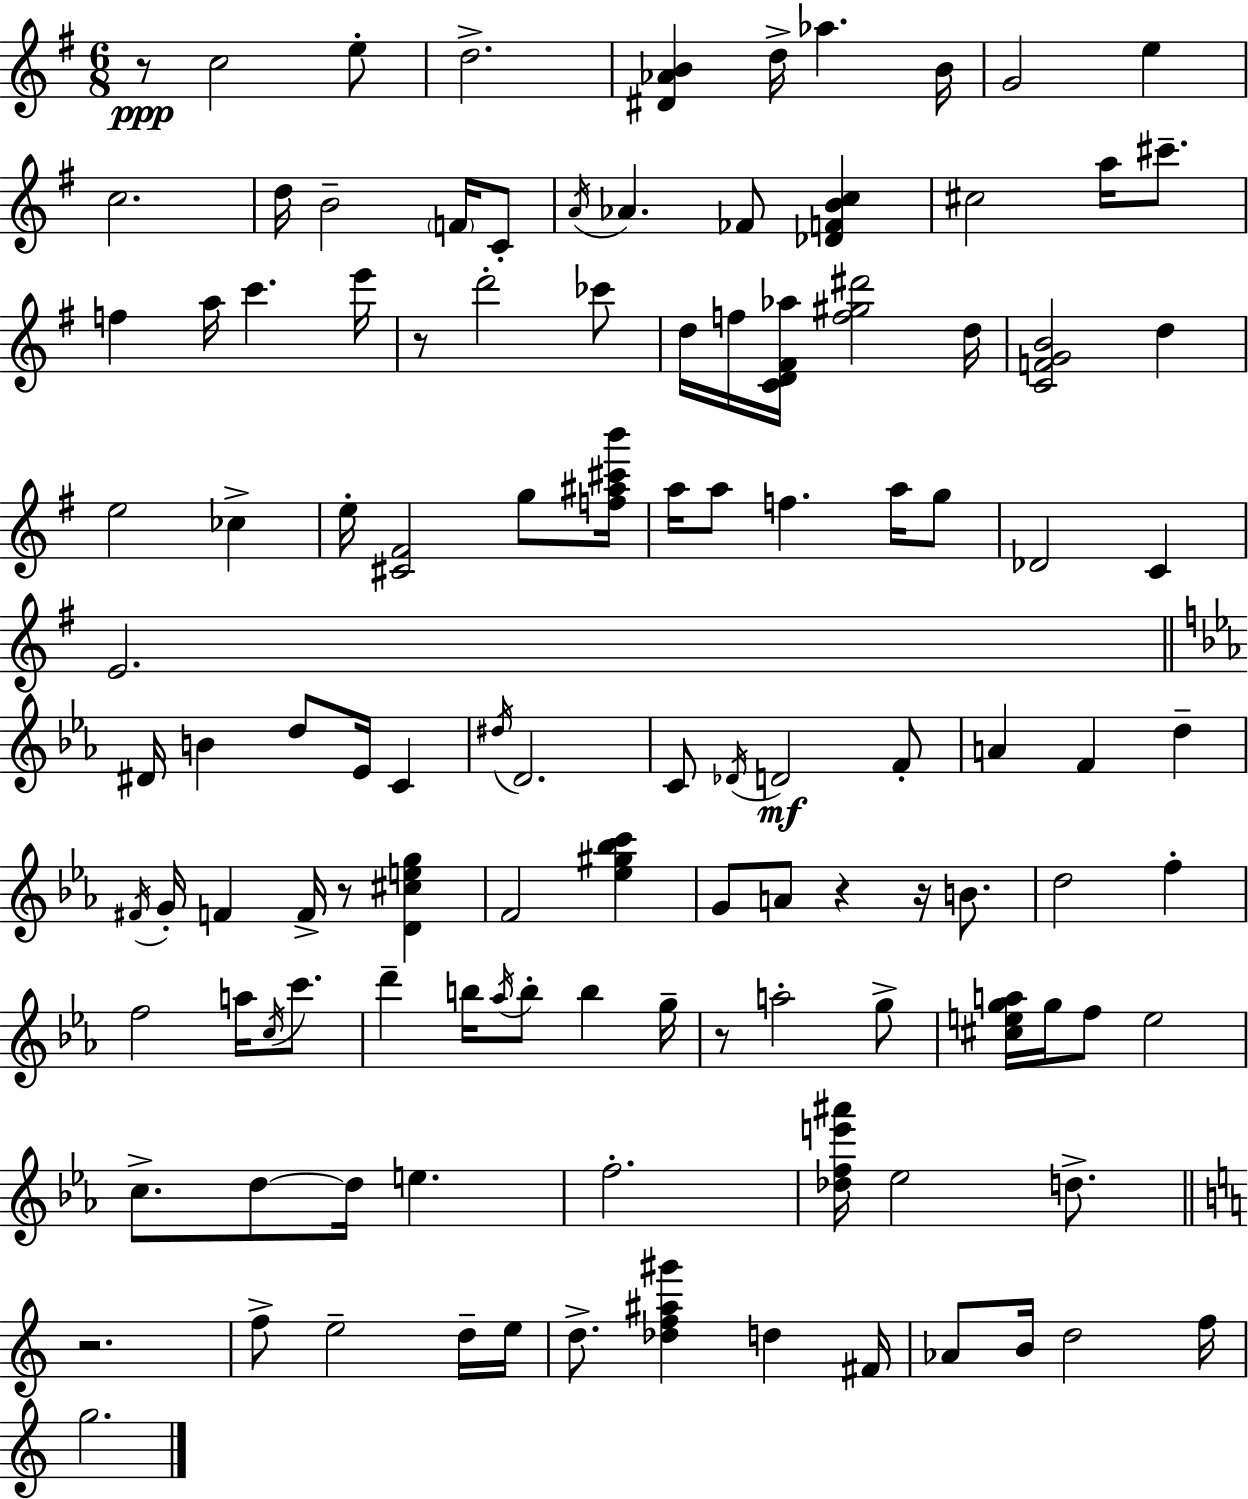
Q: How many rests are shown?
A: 7